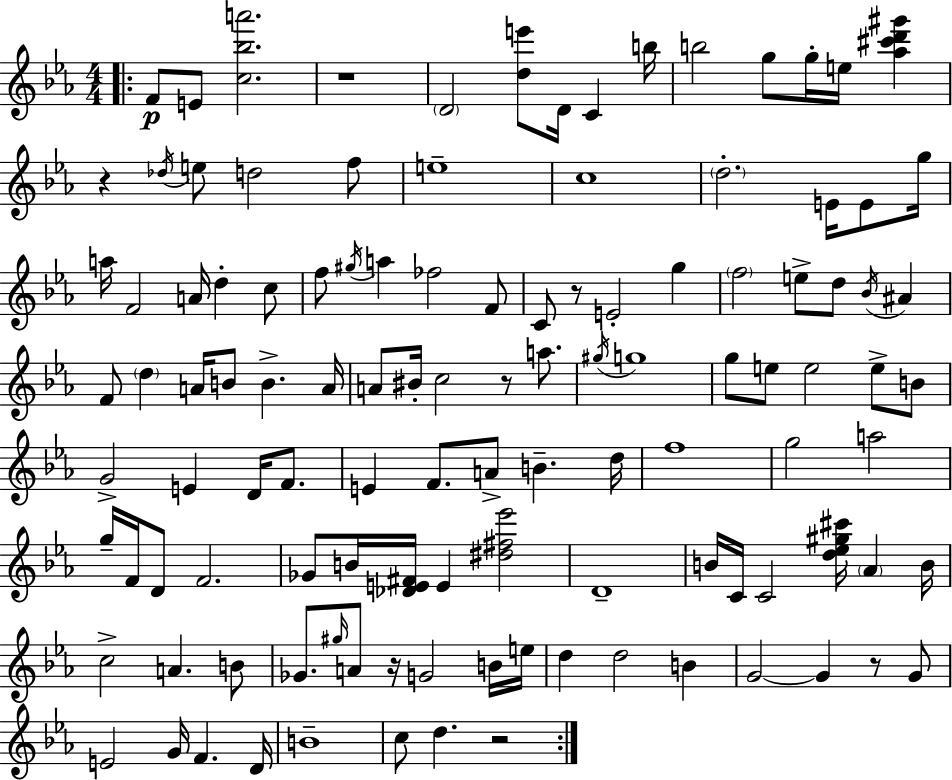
F4/e E4/e [C5,Bb5,A6]/h. R/w D4/h [D5,E6]/e D4/s C4/q B5/s B5/h G5/e G5/s E5/s [Ab5,C#6,D6,G#6]/q R/q {Db5/s} E5/e D5/h F5/e E5/w C5/w D5/h. E4/s E4/e G5/s A5/s F4/h A4/s D5/q C5/e F5/e {G#5/s} A5/q Fb5/h F4/e C4/e R/e E4/h G5/q F5/h E5/e D5/e {Bb4/s} A#4/q F4/e D5/q A4/s B4/e B4/q. A4/s A4/e B#4/s C5/h R/e A5/e. {G#5/s} G5/w G5/e E5/e E5/h E5/e B4/e G4/h E4/q D4/s F4/e. E4/q F4/e. A4/e B4/q. D5/s F5/w G5/h A5/h G5/s F4/s D4/e F4/h. Gb4/e B4/s [Db4,E4,F#4]/s E4/q [D#5,F#5,Eb6]/h D4/w B4/s C4/s C4/h [D5,Eb5,G#5,C#6]/s Ab4/q B4/s C5/h A4/q. B4/e Gb4/e. {G#5/s} A4/e R/s G4/h B4/s E5/s D5/q D5/h B4/q G4/h G4/q R/e G4/e E4/h G4/s F4/q. D4/s B4/w C5/e D5/q. R/h